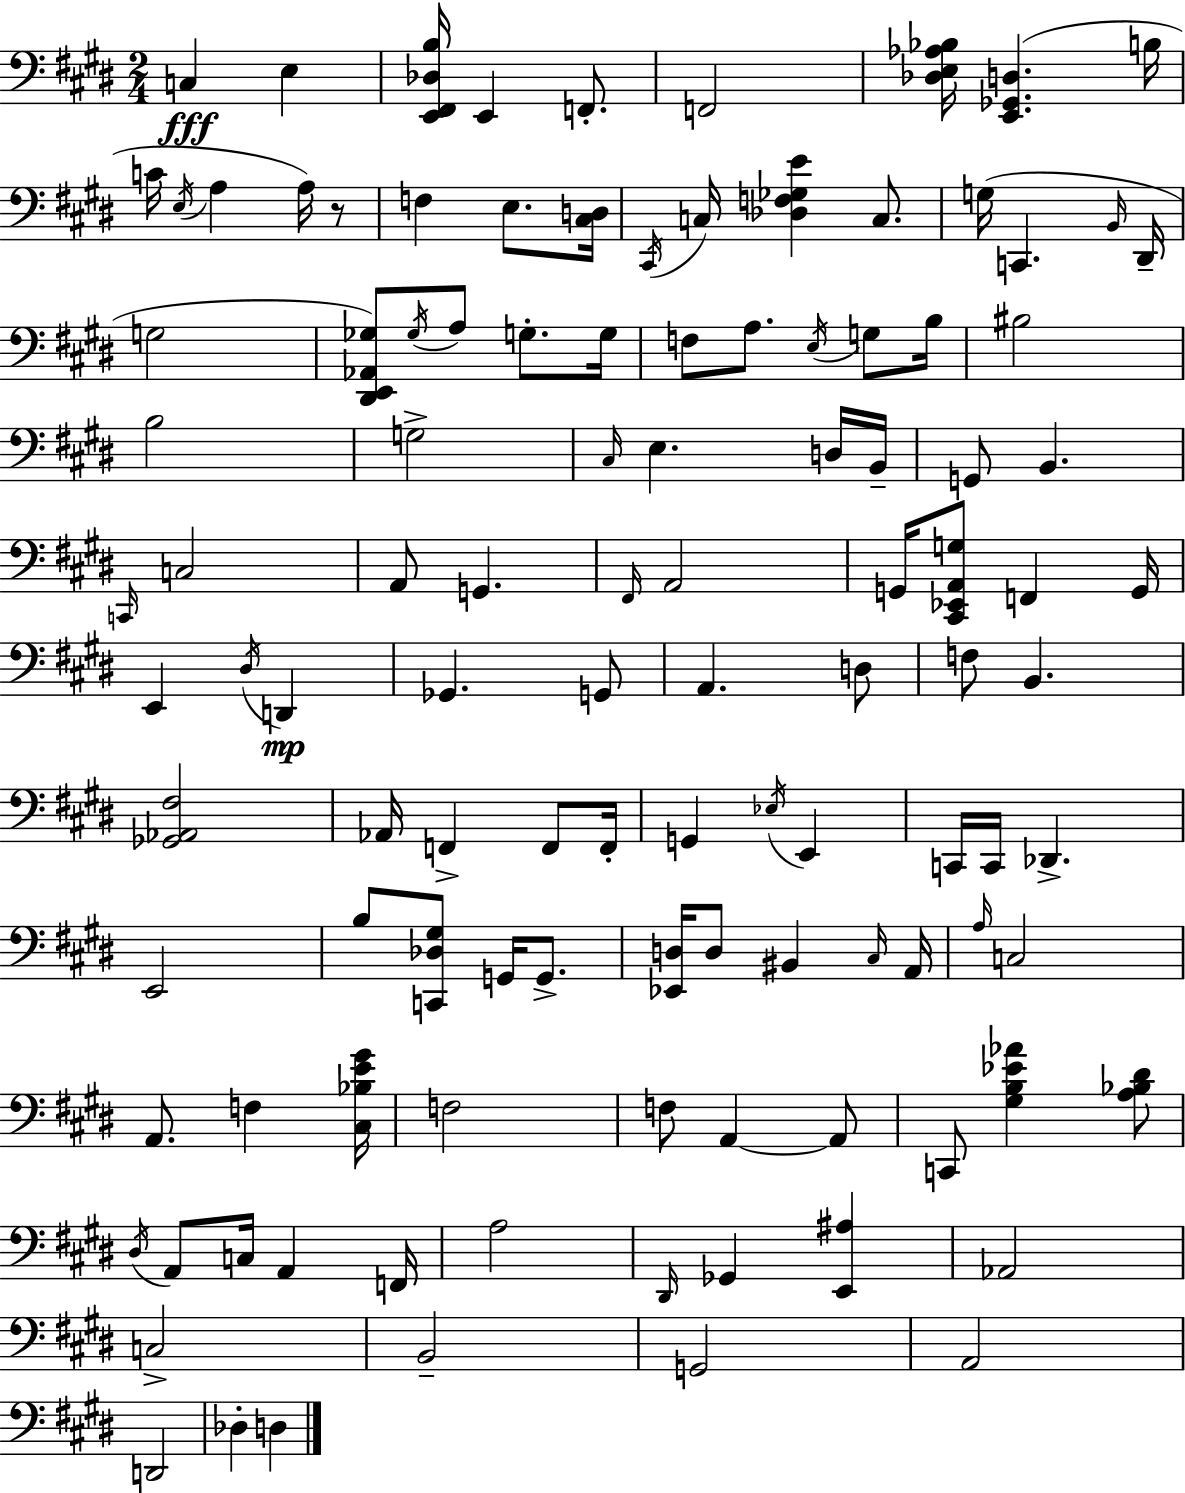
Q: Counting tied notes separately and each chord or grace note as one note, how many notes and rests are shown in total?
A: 114